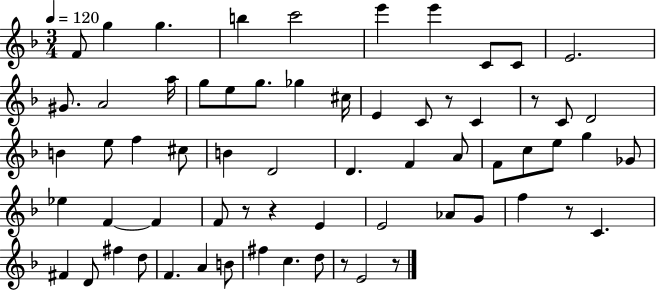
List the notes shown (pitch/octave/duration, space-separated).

F4/e G5/q G5/q. B5/q C6/h E6/q E6/q C4/e C4/e E4/h. G#4/e. A4/h A5/s G5/e E5/e G5/e. Gb5/q C#5/s E4/q C4/e R/e C4/q R/e C4/e D4/h B4/q E5/e F5/q C#5/e B4/q D4/h D4/q. F4/q A4/e F4/e C5/e E5/e G5/q Gb4/e Eb5/q F4/q F4/q F4/e R/e R/q E4/q E4/h Ab4/e G4/e F5/q R/e C4/q. F#4/q D4/e F#5/q D5/e F4/q. A4/q B4/e F#5/q C5/q. D5/e R/e E4/h R/e